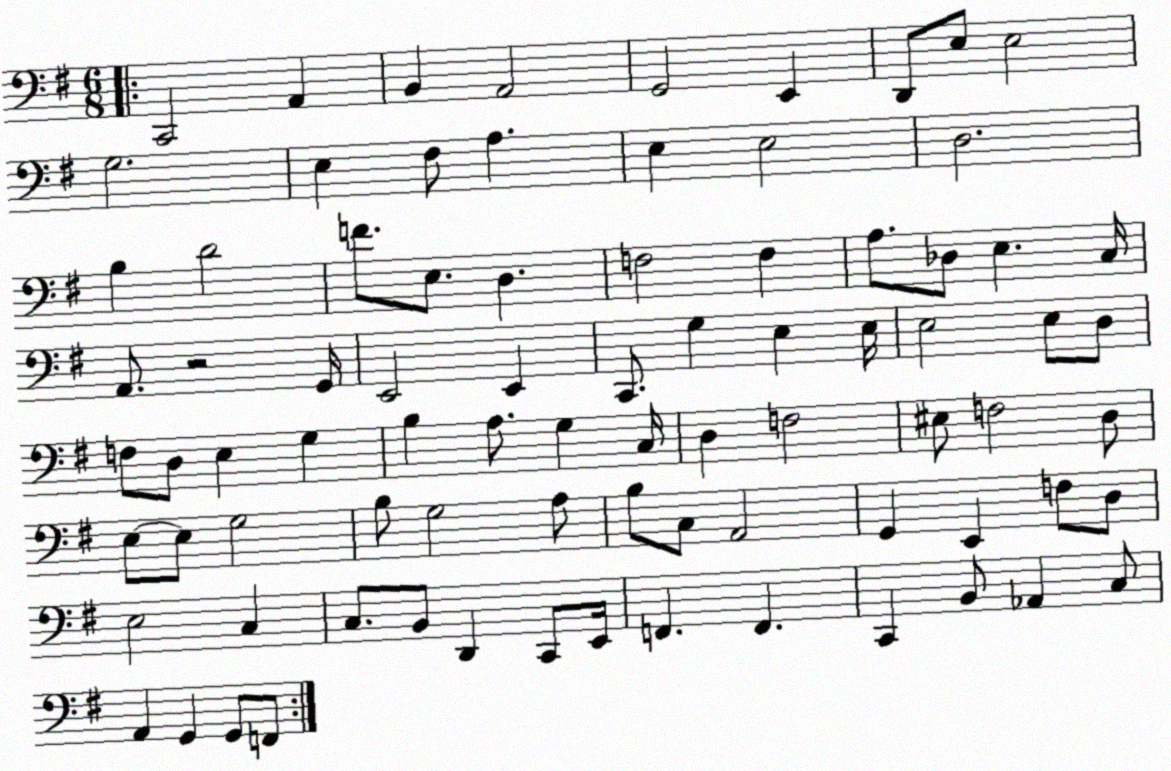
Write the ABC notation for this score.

X:1
T:
M:6/8
L:1/8
K:G clef=bass
|: C,,4 A,,2 | B,,2 A,,4 | G,,4 E,,2 | D,, E, E,4 |
G,6 | E,2 F, A,3 | E,2 E,4 | D,6 |
B,2 D4 | =F3/2 E,3/2 D,3 | =F,4 =F,2 | A,3/2 _D, E,3 C,/2 |
A,,3/2 z4 G,,/2 | E,,4 E,,2 | C,,3/2 G,2 E,2 E,/2 | E,4 E, D, |
=F, D, E,2 G,2 | B,2 A,3/2 G,2 C,/2 | D,2 =F,4 | ^E, =F,4 D, |
E,- E, G,4 | B, G,4 A, | B, C, A,,4 | G,,2 E,,2 =F, D, |
E,4 C,2 | C,3/2 B,, D,,2 C,, E,,/2 | =F,,3 =F,,3 | C,,2 B,, _A,,2 C, |
A,,2 G,,2 G,, =F,, :|